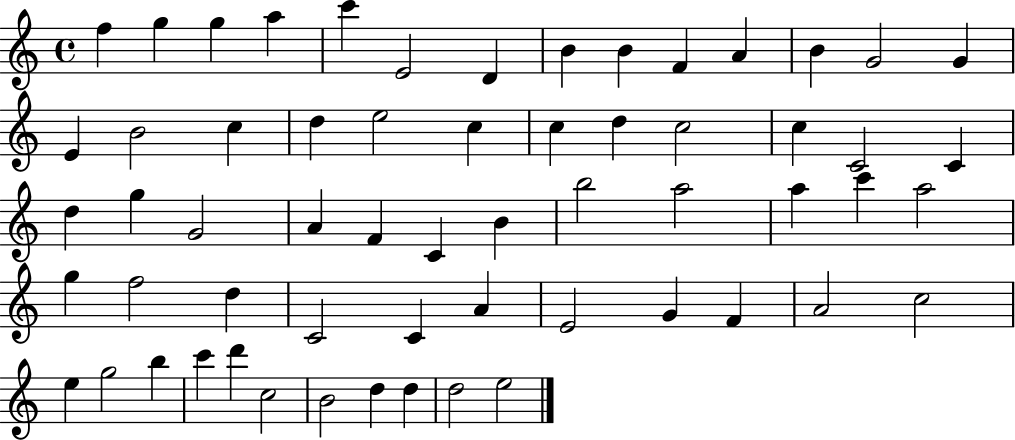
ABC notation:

X:1
T:
M:C
L:1/8
K:C
f2 g2 g2 a2 | c'2 E4 D2 | B2 B2 F2 A2 | B2 G4 G2 |
E2 B4 c2 | d2 e4 c2 | c2 d2 c4 | c2 C4 C2 |
d2 g2 G4 | A2 F2 C2 B2 | b4 a4 | a2 c'2 a4 |
g2 f4 d2 | C4 C2 A2 | E4 G2 F2 | A4 c4 |
e2 g4 b2 | c'2 d'2 c4 | B4 d2 d2 | d4 e4 |]